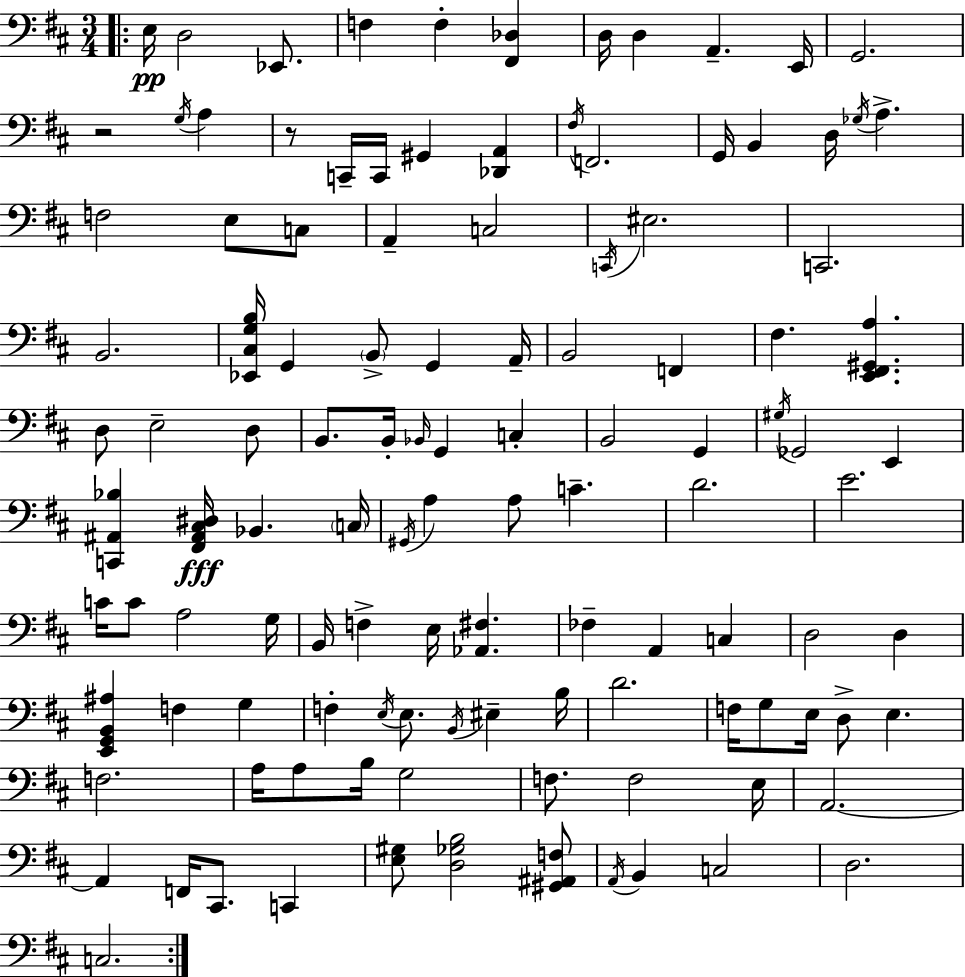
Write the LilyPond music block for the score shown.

{
  \clef bass
  \numericTimeSignature
  \time 3/4
  \key d \major
  \repeat volta 2 { \bar ".|:" e16\pp d2 ees,8. | f4 f4-. <fis, des>4 | d16 d4 a,4.-- e,16 | g,2. | \break r2 \acciaccatura { g16 } a4 | r8 c,16-- c,16 gis,4 <des, a,>4 | \acciaccatura { fis16 } f,2. | g,16 b,4 d16 \acciaccatura { ges16 } a4.-> | \break f2 e8 c8 | a,4-- c2 | \acciaccatura { c,16 } eis2. | c,2. | \break b,2. | <ees, cis g b>16 g,4 \parenthesize b,8-> g,4 a,16-- | b,2 f,4 | fis4. <e, fis, gis, a>4. | \break d8 e2-- d8 | b,8. b,16-. \grace { bes,16 } g,4 c4-. | b,2 g,4 | \acciaccatura { gis16 } ges,2 e,4 | \break <c, ais, bes>4 <fis, ais, cis dis>16\fff bes,4. \parenthesize c16 | \acciaccatura { gis,16 } a4 a8 c'4.-- | d'2. | e'2. | \break c'16 c'8 a2 g16 | b,16 f4-> e16 <aes, fis>4. | fes4-- a,4 c4 | d2 d4 | \break <e, g, b, ais>4 f4 g4 | f4-. \acciaccatura { e16 } e8. \acciaccatura { b,16 } eis4-- b16 | d'2. | f16 g8 e16 d8-> e4. | \break f2. | a16 a8 b16 g2 | f8. f2 e16 | a,2.~ | \break a,4 f,16 cis,8. c,4 | <e gis>8 <d ges b>2 <gis, ais, f>8 | \acciaccatura { a,16 } b,4 c2 | d2. | \break c2. | }
}